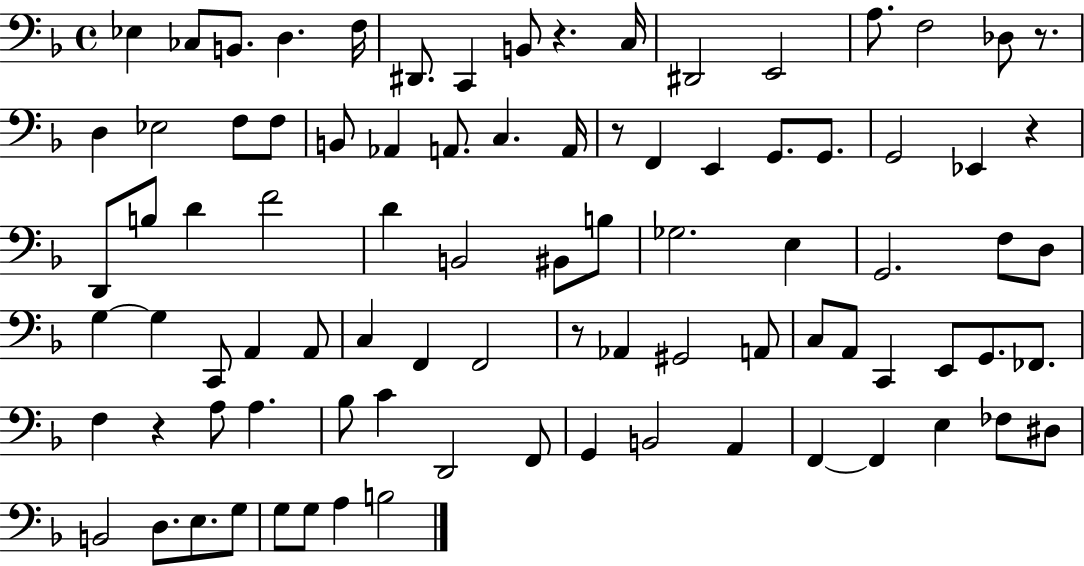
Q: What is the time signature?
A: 4/4